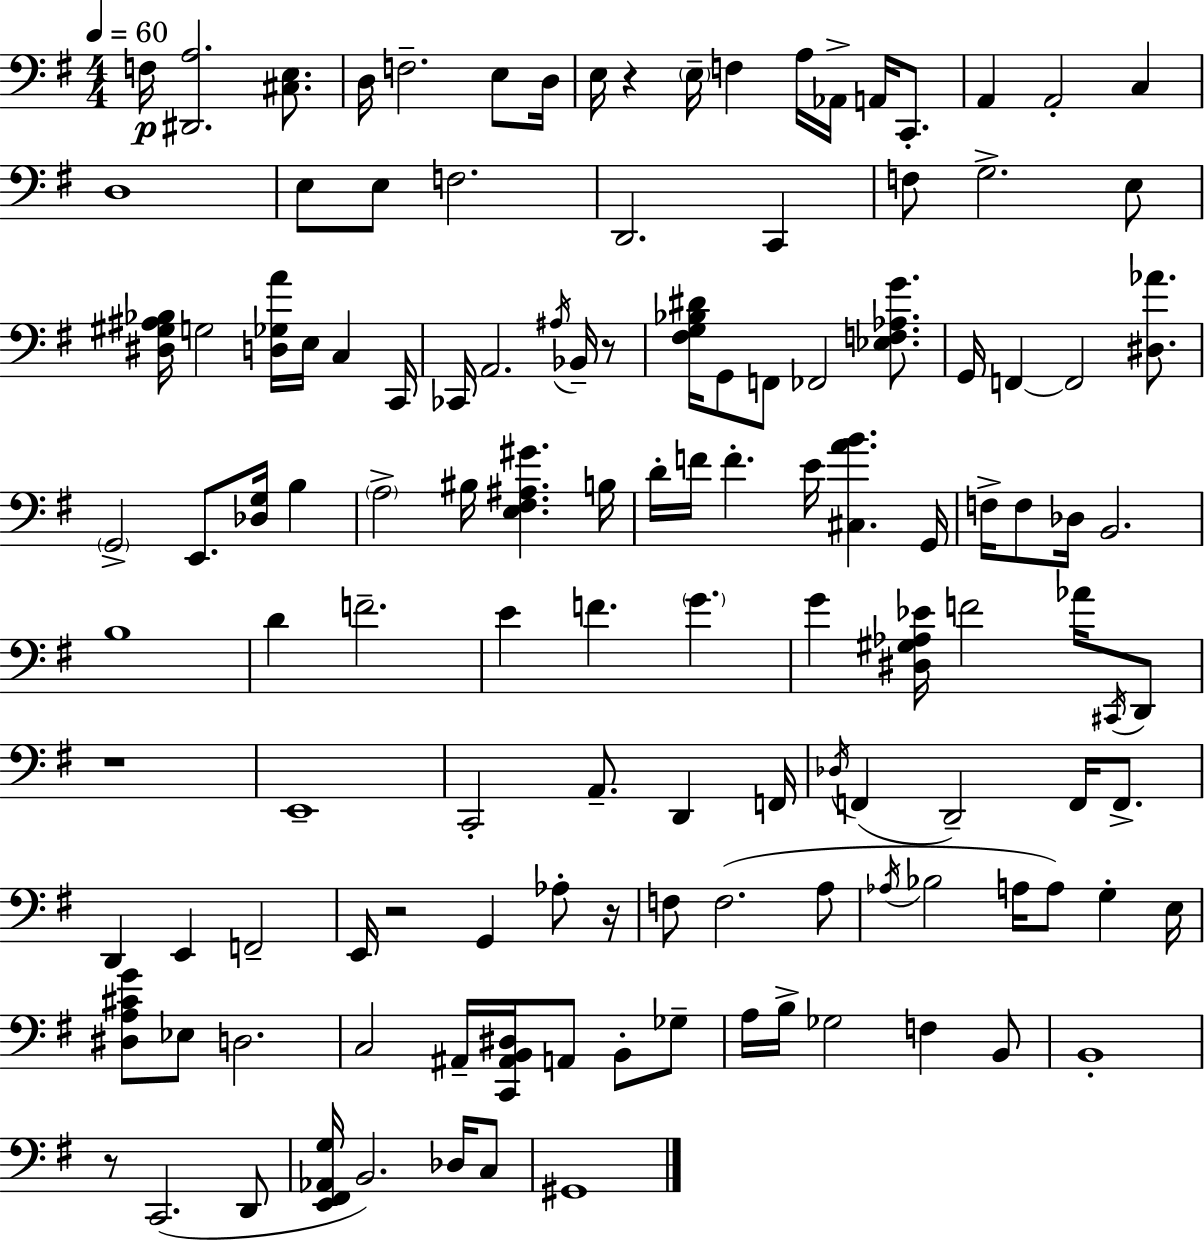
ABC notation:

X:1
T:
M:4/4
L:1/8
Q:1/4=60
K:Em clef=bass
!p!=F,/2 [^D,,A,]6 [^C,E,]3/2 | D,/2 !tenuto!=F,6 E, D,/2 | E,/2 z2 !tenuto!E,/2 =F,2 A,/2 !accent!_A,,/2 =A,,/2 .C,,3/2 | A,,2 .A,,4 C,2 |
D,8 | E, E, =F,6 | D,,6 C,,2 | =F, !accent!G,6 E, |
[^D,^G,^A,_B,]/2 =G,4 [=D,_G,=A]/2 E,/2 C,2 C,,/2 | _C,,/2 A,,6 {/^A,/2} !tenuto!_B,,/2 z | [F,G,_B,^D]/2 G,, =F,, _F,,4 [_E,=F,_A,G]3/2 | G,,/2 =F,,2- =F,,4 [^D,_A]3/2 |
!accent!G,,4 E,,3/2 [_D,G,]/2 B,2 | !accent!A,4 ^B,/2 [E,F,^A,^G]3 =B,/2 | .D/2 =F/2 .=F3 E/2 [^C,AB]3 G,,/2 | !accent!=F,/2 =F, _D,/2 B,,6 |
B,8 | D2 !tenuto!=F6 | E2 =F3 G3 | G2 [^D,^G,_A,_E]/2 =F4 _A/2 {/^C,,/2} =D,, |
z8 | !tenuto!E,,8 | .C,,4 !tenuto!A,,3/2 D,,2 =F,,/2 | {/_D,/2} (=F,,2 !tenuto!=D,,4) =F,,/2 !accent!=F,,3/2 |
D,,2 E,,2 !tenuto!=F,,4 | E,,/2 z4 G,,2 ._A, z/2 | =F, (=F,6 A, | {/_A,/2} _B,4 =A,/2 =A,) .G,2 E,/2 |
[^D,A,^CG] _E, =D,6 | C,4 !tenuto!^A,,/2 [C,,^A,,B,,^D,]/2 =A,, .B,, !tenuto!_G, | A,/2 !accent!B,/2 _G,4 =F,2 B,, | .B,,8 |
z (C,,6 D,, | [E,,F,,_A,,G,]/2 B,,6) _D,/2 C, | ^G,,8 |]